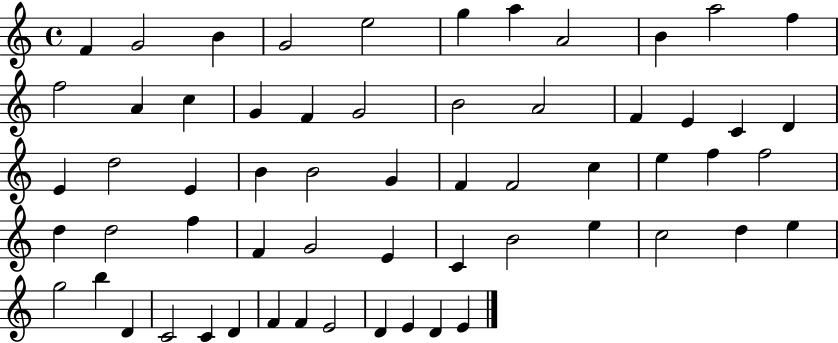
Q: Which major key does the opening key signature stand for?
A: C major